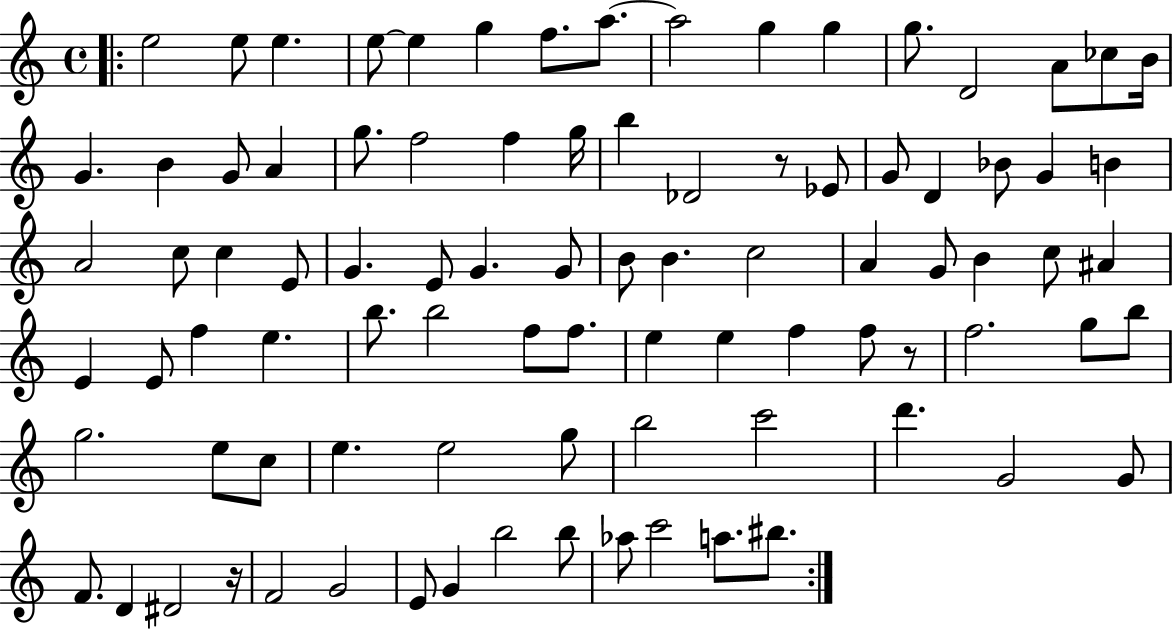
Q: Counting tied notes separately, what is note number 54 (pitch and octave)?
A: B5